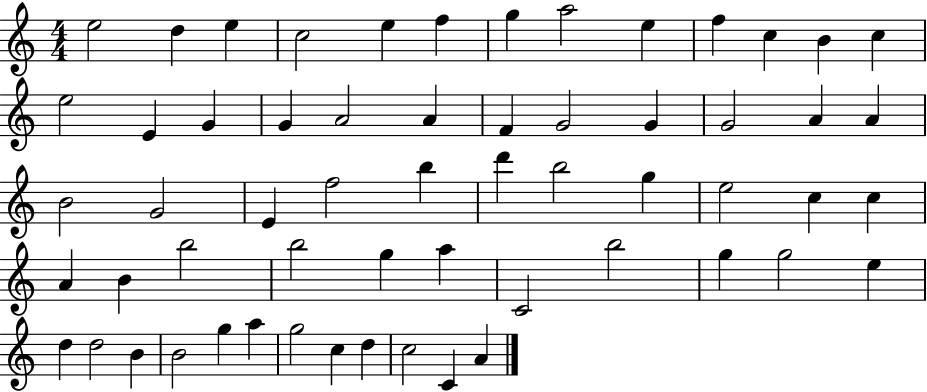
X:1
T:
M:4/4
L:1/8
K:C
e4 d2 e2 | c4 e2 f2 | g2 a4 e2 | f2 c2 B2 c2 |
e4 E2 G2 | G2 A4 A2 | F2 G4 G2 | G4 A2 A2 |
B4 G4 | E2 f4 b2 | d'2 b4 g2 | e4 c2 c2 |
A2 B2 b4 | b4 g2 a2 | C4 b4 | g2 g4 e2 |
d2 d4 B2 | B4 g2 a2 | g4 c2 d2 | c4 C2 A2 |]